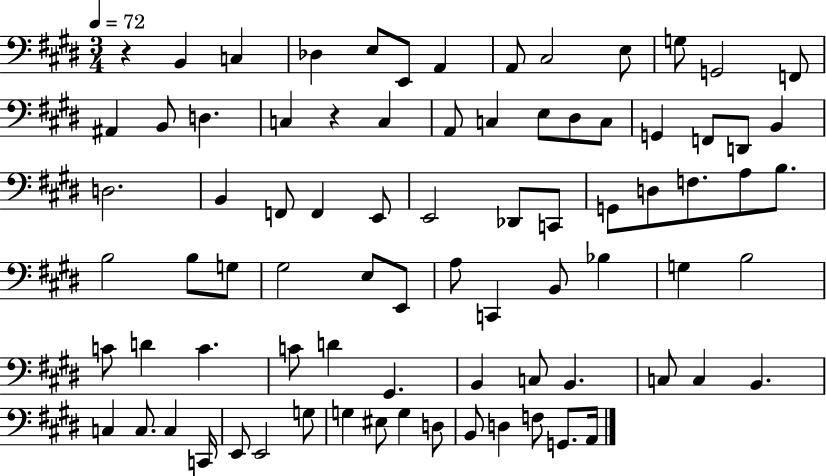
{
  \clef bass
  \numericTimeSignature
  \time 3/4
  \key e \major
  \tempo 4 = 72
  r4 b,4 c4 | des4 e8 e,8 a,4 | a,8 cis2 e8 | g8 g,2 f,8 | \break ais,4 b,8 d4. | c4 r4 c4 | a,8 c4 e8 dis8 c8 | g,4 f,8 d,8 b,4 | \break d2. | b,4 f,8 f,4 e,8 | e,2 des,8 c,8 | g,8 d8 f8. a8 b8. | \break b2 b8 g8 | gis2 e8 e,8 | a8 c,4 b,8 bes4 | g4 b2 | \break c'8 d'4 c'4. | c'8 d'4 gis,4. | b,4 c8 b,4. | c8 c4 b,4. | \break c4 c8. c4 c,16 | e,8 e,2 g8 | g4 eis8 g4 d8 | b,8 d4 f8 g,8. a,16 | \break \bar "|."
}